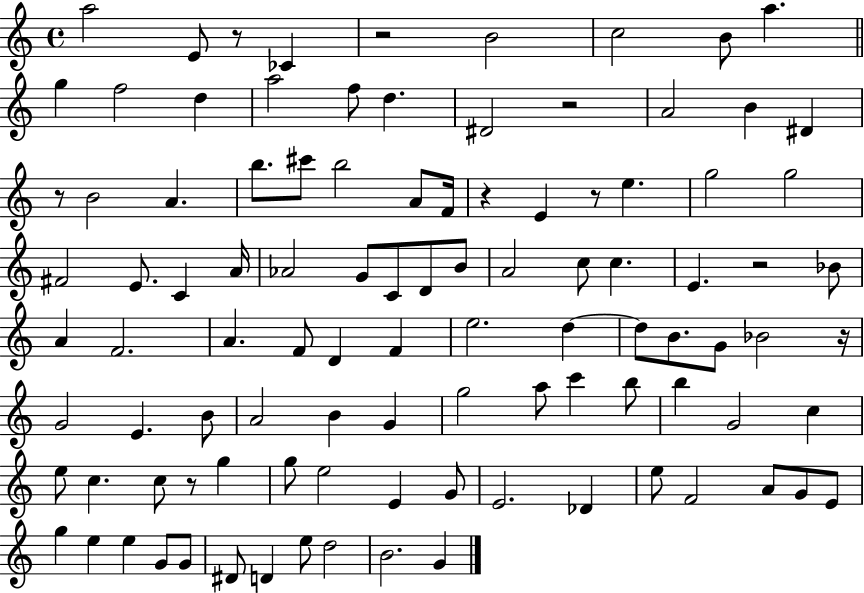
X:1
T:
M:C
L:1/8
K:C
a4 E z _C2 | z4 B4 | c4 B a3 ||
K:Am
g2 f4 d2 | a4 f d3 | ^D4 z4 | A4 B2 ^D2 |
z B4 A3 | b3/2 ^c' b4 A F/2 | z2 E2 z e3 | g4 g4 |
^F4 E3/2 C2 A/2 | _A4 G C D B | A4 c c3 | E3 z4 _B |
A2 F6 | A3 F D2 F2 | e6 d2- | d B3/2 G _B4 z/2 |
G4 E3 B | A4 B2 G2 | g4 a c'2 b | b2 G4 c2 |
e c3 c z g2 | g e4 E2 G | E6 _D2 | e F4 A G E |
g2 e2 e2 G G | ^D =D2 e =d4 | B6 G2 |]